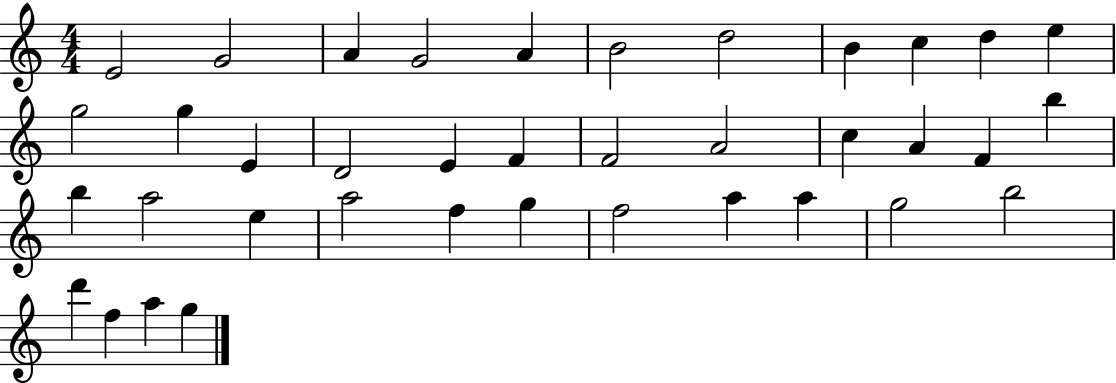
{
  \clef treble
  \numericTimeSignature
  \time 4/4
  \key c \major
  e'2 g'2 | a'4 g'2 a'4 | b'2 d''2 | b'4 c''4 d''4 e''4 | \break g''2 g''4 e'4 | d'2 e'4 f'4 | f'2 a'2 | c''4 a'4 f'4 b''4 | \break b''4 a''2 e''4 | a''2 f''4 g''4 | f''2 a''4 a''4 | g''2 b''2 | \break d'''4 f''4 a''4 g''4 | \bar "|."
}